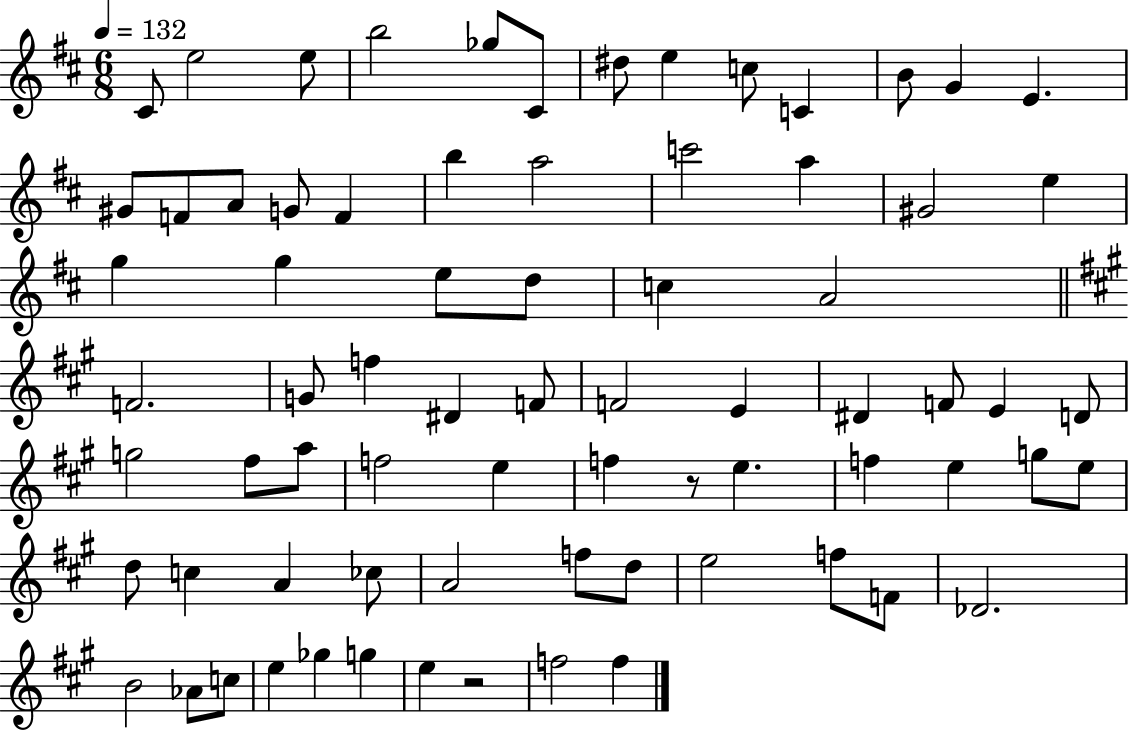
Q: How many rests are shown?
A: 2